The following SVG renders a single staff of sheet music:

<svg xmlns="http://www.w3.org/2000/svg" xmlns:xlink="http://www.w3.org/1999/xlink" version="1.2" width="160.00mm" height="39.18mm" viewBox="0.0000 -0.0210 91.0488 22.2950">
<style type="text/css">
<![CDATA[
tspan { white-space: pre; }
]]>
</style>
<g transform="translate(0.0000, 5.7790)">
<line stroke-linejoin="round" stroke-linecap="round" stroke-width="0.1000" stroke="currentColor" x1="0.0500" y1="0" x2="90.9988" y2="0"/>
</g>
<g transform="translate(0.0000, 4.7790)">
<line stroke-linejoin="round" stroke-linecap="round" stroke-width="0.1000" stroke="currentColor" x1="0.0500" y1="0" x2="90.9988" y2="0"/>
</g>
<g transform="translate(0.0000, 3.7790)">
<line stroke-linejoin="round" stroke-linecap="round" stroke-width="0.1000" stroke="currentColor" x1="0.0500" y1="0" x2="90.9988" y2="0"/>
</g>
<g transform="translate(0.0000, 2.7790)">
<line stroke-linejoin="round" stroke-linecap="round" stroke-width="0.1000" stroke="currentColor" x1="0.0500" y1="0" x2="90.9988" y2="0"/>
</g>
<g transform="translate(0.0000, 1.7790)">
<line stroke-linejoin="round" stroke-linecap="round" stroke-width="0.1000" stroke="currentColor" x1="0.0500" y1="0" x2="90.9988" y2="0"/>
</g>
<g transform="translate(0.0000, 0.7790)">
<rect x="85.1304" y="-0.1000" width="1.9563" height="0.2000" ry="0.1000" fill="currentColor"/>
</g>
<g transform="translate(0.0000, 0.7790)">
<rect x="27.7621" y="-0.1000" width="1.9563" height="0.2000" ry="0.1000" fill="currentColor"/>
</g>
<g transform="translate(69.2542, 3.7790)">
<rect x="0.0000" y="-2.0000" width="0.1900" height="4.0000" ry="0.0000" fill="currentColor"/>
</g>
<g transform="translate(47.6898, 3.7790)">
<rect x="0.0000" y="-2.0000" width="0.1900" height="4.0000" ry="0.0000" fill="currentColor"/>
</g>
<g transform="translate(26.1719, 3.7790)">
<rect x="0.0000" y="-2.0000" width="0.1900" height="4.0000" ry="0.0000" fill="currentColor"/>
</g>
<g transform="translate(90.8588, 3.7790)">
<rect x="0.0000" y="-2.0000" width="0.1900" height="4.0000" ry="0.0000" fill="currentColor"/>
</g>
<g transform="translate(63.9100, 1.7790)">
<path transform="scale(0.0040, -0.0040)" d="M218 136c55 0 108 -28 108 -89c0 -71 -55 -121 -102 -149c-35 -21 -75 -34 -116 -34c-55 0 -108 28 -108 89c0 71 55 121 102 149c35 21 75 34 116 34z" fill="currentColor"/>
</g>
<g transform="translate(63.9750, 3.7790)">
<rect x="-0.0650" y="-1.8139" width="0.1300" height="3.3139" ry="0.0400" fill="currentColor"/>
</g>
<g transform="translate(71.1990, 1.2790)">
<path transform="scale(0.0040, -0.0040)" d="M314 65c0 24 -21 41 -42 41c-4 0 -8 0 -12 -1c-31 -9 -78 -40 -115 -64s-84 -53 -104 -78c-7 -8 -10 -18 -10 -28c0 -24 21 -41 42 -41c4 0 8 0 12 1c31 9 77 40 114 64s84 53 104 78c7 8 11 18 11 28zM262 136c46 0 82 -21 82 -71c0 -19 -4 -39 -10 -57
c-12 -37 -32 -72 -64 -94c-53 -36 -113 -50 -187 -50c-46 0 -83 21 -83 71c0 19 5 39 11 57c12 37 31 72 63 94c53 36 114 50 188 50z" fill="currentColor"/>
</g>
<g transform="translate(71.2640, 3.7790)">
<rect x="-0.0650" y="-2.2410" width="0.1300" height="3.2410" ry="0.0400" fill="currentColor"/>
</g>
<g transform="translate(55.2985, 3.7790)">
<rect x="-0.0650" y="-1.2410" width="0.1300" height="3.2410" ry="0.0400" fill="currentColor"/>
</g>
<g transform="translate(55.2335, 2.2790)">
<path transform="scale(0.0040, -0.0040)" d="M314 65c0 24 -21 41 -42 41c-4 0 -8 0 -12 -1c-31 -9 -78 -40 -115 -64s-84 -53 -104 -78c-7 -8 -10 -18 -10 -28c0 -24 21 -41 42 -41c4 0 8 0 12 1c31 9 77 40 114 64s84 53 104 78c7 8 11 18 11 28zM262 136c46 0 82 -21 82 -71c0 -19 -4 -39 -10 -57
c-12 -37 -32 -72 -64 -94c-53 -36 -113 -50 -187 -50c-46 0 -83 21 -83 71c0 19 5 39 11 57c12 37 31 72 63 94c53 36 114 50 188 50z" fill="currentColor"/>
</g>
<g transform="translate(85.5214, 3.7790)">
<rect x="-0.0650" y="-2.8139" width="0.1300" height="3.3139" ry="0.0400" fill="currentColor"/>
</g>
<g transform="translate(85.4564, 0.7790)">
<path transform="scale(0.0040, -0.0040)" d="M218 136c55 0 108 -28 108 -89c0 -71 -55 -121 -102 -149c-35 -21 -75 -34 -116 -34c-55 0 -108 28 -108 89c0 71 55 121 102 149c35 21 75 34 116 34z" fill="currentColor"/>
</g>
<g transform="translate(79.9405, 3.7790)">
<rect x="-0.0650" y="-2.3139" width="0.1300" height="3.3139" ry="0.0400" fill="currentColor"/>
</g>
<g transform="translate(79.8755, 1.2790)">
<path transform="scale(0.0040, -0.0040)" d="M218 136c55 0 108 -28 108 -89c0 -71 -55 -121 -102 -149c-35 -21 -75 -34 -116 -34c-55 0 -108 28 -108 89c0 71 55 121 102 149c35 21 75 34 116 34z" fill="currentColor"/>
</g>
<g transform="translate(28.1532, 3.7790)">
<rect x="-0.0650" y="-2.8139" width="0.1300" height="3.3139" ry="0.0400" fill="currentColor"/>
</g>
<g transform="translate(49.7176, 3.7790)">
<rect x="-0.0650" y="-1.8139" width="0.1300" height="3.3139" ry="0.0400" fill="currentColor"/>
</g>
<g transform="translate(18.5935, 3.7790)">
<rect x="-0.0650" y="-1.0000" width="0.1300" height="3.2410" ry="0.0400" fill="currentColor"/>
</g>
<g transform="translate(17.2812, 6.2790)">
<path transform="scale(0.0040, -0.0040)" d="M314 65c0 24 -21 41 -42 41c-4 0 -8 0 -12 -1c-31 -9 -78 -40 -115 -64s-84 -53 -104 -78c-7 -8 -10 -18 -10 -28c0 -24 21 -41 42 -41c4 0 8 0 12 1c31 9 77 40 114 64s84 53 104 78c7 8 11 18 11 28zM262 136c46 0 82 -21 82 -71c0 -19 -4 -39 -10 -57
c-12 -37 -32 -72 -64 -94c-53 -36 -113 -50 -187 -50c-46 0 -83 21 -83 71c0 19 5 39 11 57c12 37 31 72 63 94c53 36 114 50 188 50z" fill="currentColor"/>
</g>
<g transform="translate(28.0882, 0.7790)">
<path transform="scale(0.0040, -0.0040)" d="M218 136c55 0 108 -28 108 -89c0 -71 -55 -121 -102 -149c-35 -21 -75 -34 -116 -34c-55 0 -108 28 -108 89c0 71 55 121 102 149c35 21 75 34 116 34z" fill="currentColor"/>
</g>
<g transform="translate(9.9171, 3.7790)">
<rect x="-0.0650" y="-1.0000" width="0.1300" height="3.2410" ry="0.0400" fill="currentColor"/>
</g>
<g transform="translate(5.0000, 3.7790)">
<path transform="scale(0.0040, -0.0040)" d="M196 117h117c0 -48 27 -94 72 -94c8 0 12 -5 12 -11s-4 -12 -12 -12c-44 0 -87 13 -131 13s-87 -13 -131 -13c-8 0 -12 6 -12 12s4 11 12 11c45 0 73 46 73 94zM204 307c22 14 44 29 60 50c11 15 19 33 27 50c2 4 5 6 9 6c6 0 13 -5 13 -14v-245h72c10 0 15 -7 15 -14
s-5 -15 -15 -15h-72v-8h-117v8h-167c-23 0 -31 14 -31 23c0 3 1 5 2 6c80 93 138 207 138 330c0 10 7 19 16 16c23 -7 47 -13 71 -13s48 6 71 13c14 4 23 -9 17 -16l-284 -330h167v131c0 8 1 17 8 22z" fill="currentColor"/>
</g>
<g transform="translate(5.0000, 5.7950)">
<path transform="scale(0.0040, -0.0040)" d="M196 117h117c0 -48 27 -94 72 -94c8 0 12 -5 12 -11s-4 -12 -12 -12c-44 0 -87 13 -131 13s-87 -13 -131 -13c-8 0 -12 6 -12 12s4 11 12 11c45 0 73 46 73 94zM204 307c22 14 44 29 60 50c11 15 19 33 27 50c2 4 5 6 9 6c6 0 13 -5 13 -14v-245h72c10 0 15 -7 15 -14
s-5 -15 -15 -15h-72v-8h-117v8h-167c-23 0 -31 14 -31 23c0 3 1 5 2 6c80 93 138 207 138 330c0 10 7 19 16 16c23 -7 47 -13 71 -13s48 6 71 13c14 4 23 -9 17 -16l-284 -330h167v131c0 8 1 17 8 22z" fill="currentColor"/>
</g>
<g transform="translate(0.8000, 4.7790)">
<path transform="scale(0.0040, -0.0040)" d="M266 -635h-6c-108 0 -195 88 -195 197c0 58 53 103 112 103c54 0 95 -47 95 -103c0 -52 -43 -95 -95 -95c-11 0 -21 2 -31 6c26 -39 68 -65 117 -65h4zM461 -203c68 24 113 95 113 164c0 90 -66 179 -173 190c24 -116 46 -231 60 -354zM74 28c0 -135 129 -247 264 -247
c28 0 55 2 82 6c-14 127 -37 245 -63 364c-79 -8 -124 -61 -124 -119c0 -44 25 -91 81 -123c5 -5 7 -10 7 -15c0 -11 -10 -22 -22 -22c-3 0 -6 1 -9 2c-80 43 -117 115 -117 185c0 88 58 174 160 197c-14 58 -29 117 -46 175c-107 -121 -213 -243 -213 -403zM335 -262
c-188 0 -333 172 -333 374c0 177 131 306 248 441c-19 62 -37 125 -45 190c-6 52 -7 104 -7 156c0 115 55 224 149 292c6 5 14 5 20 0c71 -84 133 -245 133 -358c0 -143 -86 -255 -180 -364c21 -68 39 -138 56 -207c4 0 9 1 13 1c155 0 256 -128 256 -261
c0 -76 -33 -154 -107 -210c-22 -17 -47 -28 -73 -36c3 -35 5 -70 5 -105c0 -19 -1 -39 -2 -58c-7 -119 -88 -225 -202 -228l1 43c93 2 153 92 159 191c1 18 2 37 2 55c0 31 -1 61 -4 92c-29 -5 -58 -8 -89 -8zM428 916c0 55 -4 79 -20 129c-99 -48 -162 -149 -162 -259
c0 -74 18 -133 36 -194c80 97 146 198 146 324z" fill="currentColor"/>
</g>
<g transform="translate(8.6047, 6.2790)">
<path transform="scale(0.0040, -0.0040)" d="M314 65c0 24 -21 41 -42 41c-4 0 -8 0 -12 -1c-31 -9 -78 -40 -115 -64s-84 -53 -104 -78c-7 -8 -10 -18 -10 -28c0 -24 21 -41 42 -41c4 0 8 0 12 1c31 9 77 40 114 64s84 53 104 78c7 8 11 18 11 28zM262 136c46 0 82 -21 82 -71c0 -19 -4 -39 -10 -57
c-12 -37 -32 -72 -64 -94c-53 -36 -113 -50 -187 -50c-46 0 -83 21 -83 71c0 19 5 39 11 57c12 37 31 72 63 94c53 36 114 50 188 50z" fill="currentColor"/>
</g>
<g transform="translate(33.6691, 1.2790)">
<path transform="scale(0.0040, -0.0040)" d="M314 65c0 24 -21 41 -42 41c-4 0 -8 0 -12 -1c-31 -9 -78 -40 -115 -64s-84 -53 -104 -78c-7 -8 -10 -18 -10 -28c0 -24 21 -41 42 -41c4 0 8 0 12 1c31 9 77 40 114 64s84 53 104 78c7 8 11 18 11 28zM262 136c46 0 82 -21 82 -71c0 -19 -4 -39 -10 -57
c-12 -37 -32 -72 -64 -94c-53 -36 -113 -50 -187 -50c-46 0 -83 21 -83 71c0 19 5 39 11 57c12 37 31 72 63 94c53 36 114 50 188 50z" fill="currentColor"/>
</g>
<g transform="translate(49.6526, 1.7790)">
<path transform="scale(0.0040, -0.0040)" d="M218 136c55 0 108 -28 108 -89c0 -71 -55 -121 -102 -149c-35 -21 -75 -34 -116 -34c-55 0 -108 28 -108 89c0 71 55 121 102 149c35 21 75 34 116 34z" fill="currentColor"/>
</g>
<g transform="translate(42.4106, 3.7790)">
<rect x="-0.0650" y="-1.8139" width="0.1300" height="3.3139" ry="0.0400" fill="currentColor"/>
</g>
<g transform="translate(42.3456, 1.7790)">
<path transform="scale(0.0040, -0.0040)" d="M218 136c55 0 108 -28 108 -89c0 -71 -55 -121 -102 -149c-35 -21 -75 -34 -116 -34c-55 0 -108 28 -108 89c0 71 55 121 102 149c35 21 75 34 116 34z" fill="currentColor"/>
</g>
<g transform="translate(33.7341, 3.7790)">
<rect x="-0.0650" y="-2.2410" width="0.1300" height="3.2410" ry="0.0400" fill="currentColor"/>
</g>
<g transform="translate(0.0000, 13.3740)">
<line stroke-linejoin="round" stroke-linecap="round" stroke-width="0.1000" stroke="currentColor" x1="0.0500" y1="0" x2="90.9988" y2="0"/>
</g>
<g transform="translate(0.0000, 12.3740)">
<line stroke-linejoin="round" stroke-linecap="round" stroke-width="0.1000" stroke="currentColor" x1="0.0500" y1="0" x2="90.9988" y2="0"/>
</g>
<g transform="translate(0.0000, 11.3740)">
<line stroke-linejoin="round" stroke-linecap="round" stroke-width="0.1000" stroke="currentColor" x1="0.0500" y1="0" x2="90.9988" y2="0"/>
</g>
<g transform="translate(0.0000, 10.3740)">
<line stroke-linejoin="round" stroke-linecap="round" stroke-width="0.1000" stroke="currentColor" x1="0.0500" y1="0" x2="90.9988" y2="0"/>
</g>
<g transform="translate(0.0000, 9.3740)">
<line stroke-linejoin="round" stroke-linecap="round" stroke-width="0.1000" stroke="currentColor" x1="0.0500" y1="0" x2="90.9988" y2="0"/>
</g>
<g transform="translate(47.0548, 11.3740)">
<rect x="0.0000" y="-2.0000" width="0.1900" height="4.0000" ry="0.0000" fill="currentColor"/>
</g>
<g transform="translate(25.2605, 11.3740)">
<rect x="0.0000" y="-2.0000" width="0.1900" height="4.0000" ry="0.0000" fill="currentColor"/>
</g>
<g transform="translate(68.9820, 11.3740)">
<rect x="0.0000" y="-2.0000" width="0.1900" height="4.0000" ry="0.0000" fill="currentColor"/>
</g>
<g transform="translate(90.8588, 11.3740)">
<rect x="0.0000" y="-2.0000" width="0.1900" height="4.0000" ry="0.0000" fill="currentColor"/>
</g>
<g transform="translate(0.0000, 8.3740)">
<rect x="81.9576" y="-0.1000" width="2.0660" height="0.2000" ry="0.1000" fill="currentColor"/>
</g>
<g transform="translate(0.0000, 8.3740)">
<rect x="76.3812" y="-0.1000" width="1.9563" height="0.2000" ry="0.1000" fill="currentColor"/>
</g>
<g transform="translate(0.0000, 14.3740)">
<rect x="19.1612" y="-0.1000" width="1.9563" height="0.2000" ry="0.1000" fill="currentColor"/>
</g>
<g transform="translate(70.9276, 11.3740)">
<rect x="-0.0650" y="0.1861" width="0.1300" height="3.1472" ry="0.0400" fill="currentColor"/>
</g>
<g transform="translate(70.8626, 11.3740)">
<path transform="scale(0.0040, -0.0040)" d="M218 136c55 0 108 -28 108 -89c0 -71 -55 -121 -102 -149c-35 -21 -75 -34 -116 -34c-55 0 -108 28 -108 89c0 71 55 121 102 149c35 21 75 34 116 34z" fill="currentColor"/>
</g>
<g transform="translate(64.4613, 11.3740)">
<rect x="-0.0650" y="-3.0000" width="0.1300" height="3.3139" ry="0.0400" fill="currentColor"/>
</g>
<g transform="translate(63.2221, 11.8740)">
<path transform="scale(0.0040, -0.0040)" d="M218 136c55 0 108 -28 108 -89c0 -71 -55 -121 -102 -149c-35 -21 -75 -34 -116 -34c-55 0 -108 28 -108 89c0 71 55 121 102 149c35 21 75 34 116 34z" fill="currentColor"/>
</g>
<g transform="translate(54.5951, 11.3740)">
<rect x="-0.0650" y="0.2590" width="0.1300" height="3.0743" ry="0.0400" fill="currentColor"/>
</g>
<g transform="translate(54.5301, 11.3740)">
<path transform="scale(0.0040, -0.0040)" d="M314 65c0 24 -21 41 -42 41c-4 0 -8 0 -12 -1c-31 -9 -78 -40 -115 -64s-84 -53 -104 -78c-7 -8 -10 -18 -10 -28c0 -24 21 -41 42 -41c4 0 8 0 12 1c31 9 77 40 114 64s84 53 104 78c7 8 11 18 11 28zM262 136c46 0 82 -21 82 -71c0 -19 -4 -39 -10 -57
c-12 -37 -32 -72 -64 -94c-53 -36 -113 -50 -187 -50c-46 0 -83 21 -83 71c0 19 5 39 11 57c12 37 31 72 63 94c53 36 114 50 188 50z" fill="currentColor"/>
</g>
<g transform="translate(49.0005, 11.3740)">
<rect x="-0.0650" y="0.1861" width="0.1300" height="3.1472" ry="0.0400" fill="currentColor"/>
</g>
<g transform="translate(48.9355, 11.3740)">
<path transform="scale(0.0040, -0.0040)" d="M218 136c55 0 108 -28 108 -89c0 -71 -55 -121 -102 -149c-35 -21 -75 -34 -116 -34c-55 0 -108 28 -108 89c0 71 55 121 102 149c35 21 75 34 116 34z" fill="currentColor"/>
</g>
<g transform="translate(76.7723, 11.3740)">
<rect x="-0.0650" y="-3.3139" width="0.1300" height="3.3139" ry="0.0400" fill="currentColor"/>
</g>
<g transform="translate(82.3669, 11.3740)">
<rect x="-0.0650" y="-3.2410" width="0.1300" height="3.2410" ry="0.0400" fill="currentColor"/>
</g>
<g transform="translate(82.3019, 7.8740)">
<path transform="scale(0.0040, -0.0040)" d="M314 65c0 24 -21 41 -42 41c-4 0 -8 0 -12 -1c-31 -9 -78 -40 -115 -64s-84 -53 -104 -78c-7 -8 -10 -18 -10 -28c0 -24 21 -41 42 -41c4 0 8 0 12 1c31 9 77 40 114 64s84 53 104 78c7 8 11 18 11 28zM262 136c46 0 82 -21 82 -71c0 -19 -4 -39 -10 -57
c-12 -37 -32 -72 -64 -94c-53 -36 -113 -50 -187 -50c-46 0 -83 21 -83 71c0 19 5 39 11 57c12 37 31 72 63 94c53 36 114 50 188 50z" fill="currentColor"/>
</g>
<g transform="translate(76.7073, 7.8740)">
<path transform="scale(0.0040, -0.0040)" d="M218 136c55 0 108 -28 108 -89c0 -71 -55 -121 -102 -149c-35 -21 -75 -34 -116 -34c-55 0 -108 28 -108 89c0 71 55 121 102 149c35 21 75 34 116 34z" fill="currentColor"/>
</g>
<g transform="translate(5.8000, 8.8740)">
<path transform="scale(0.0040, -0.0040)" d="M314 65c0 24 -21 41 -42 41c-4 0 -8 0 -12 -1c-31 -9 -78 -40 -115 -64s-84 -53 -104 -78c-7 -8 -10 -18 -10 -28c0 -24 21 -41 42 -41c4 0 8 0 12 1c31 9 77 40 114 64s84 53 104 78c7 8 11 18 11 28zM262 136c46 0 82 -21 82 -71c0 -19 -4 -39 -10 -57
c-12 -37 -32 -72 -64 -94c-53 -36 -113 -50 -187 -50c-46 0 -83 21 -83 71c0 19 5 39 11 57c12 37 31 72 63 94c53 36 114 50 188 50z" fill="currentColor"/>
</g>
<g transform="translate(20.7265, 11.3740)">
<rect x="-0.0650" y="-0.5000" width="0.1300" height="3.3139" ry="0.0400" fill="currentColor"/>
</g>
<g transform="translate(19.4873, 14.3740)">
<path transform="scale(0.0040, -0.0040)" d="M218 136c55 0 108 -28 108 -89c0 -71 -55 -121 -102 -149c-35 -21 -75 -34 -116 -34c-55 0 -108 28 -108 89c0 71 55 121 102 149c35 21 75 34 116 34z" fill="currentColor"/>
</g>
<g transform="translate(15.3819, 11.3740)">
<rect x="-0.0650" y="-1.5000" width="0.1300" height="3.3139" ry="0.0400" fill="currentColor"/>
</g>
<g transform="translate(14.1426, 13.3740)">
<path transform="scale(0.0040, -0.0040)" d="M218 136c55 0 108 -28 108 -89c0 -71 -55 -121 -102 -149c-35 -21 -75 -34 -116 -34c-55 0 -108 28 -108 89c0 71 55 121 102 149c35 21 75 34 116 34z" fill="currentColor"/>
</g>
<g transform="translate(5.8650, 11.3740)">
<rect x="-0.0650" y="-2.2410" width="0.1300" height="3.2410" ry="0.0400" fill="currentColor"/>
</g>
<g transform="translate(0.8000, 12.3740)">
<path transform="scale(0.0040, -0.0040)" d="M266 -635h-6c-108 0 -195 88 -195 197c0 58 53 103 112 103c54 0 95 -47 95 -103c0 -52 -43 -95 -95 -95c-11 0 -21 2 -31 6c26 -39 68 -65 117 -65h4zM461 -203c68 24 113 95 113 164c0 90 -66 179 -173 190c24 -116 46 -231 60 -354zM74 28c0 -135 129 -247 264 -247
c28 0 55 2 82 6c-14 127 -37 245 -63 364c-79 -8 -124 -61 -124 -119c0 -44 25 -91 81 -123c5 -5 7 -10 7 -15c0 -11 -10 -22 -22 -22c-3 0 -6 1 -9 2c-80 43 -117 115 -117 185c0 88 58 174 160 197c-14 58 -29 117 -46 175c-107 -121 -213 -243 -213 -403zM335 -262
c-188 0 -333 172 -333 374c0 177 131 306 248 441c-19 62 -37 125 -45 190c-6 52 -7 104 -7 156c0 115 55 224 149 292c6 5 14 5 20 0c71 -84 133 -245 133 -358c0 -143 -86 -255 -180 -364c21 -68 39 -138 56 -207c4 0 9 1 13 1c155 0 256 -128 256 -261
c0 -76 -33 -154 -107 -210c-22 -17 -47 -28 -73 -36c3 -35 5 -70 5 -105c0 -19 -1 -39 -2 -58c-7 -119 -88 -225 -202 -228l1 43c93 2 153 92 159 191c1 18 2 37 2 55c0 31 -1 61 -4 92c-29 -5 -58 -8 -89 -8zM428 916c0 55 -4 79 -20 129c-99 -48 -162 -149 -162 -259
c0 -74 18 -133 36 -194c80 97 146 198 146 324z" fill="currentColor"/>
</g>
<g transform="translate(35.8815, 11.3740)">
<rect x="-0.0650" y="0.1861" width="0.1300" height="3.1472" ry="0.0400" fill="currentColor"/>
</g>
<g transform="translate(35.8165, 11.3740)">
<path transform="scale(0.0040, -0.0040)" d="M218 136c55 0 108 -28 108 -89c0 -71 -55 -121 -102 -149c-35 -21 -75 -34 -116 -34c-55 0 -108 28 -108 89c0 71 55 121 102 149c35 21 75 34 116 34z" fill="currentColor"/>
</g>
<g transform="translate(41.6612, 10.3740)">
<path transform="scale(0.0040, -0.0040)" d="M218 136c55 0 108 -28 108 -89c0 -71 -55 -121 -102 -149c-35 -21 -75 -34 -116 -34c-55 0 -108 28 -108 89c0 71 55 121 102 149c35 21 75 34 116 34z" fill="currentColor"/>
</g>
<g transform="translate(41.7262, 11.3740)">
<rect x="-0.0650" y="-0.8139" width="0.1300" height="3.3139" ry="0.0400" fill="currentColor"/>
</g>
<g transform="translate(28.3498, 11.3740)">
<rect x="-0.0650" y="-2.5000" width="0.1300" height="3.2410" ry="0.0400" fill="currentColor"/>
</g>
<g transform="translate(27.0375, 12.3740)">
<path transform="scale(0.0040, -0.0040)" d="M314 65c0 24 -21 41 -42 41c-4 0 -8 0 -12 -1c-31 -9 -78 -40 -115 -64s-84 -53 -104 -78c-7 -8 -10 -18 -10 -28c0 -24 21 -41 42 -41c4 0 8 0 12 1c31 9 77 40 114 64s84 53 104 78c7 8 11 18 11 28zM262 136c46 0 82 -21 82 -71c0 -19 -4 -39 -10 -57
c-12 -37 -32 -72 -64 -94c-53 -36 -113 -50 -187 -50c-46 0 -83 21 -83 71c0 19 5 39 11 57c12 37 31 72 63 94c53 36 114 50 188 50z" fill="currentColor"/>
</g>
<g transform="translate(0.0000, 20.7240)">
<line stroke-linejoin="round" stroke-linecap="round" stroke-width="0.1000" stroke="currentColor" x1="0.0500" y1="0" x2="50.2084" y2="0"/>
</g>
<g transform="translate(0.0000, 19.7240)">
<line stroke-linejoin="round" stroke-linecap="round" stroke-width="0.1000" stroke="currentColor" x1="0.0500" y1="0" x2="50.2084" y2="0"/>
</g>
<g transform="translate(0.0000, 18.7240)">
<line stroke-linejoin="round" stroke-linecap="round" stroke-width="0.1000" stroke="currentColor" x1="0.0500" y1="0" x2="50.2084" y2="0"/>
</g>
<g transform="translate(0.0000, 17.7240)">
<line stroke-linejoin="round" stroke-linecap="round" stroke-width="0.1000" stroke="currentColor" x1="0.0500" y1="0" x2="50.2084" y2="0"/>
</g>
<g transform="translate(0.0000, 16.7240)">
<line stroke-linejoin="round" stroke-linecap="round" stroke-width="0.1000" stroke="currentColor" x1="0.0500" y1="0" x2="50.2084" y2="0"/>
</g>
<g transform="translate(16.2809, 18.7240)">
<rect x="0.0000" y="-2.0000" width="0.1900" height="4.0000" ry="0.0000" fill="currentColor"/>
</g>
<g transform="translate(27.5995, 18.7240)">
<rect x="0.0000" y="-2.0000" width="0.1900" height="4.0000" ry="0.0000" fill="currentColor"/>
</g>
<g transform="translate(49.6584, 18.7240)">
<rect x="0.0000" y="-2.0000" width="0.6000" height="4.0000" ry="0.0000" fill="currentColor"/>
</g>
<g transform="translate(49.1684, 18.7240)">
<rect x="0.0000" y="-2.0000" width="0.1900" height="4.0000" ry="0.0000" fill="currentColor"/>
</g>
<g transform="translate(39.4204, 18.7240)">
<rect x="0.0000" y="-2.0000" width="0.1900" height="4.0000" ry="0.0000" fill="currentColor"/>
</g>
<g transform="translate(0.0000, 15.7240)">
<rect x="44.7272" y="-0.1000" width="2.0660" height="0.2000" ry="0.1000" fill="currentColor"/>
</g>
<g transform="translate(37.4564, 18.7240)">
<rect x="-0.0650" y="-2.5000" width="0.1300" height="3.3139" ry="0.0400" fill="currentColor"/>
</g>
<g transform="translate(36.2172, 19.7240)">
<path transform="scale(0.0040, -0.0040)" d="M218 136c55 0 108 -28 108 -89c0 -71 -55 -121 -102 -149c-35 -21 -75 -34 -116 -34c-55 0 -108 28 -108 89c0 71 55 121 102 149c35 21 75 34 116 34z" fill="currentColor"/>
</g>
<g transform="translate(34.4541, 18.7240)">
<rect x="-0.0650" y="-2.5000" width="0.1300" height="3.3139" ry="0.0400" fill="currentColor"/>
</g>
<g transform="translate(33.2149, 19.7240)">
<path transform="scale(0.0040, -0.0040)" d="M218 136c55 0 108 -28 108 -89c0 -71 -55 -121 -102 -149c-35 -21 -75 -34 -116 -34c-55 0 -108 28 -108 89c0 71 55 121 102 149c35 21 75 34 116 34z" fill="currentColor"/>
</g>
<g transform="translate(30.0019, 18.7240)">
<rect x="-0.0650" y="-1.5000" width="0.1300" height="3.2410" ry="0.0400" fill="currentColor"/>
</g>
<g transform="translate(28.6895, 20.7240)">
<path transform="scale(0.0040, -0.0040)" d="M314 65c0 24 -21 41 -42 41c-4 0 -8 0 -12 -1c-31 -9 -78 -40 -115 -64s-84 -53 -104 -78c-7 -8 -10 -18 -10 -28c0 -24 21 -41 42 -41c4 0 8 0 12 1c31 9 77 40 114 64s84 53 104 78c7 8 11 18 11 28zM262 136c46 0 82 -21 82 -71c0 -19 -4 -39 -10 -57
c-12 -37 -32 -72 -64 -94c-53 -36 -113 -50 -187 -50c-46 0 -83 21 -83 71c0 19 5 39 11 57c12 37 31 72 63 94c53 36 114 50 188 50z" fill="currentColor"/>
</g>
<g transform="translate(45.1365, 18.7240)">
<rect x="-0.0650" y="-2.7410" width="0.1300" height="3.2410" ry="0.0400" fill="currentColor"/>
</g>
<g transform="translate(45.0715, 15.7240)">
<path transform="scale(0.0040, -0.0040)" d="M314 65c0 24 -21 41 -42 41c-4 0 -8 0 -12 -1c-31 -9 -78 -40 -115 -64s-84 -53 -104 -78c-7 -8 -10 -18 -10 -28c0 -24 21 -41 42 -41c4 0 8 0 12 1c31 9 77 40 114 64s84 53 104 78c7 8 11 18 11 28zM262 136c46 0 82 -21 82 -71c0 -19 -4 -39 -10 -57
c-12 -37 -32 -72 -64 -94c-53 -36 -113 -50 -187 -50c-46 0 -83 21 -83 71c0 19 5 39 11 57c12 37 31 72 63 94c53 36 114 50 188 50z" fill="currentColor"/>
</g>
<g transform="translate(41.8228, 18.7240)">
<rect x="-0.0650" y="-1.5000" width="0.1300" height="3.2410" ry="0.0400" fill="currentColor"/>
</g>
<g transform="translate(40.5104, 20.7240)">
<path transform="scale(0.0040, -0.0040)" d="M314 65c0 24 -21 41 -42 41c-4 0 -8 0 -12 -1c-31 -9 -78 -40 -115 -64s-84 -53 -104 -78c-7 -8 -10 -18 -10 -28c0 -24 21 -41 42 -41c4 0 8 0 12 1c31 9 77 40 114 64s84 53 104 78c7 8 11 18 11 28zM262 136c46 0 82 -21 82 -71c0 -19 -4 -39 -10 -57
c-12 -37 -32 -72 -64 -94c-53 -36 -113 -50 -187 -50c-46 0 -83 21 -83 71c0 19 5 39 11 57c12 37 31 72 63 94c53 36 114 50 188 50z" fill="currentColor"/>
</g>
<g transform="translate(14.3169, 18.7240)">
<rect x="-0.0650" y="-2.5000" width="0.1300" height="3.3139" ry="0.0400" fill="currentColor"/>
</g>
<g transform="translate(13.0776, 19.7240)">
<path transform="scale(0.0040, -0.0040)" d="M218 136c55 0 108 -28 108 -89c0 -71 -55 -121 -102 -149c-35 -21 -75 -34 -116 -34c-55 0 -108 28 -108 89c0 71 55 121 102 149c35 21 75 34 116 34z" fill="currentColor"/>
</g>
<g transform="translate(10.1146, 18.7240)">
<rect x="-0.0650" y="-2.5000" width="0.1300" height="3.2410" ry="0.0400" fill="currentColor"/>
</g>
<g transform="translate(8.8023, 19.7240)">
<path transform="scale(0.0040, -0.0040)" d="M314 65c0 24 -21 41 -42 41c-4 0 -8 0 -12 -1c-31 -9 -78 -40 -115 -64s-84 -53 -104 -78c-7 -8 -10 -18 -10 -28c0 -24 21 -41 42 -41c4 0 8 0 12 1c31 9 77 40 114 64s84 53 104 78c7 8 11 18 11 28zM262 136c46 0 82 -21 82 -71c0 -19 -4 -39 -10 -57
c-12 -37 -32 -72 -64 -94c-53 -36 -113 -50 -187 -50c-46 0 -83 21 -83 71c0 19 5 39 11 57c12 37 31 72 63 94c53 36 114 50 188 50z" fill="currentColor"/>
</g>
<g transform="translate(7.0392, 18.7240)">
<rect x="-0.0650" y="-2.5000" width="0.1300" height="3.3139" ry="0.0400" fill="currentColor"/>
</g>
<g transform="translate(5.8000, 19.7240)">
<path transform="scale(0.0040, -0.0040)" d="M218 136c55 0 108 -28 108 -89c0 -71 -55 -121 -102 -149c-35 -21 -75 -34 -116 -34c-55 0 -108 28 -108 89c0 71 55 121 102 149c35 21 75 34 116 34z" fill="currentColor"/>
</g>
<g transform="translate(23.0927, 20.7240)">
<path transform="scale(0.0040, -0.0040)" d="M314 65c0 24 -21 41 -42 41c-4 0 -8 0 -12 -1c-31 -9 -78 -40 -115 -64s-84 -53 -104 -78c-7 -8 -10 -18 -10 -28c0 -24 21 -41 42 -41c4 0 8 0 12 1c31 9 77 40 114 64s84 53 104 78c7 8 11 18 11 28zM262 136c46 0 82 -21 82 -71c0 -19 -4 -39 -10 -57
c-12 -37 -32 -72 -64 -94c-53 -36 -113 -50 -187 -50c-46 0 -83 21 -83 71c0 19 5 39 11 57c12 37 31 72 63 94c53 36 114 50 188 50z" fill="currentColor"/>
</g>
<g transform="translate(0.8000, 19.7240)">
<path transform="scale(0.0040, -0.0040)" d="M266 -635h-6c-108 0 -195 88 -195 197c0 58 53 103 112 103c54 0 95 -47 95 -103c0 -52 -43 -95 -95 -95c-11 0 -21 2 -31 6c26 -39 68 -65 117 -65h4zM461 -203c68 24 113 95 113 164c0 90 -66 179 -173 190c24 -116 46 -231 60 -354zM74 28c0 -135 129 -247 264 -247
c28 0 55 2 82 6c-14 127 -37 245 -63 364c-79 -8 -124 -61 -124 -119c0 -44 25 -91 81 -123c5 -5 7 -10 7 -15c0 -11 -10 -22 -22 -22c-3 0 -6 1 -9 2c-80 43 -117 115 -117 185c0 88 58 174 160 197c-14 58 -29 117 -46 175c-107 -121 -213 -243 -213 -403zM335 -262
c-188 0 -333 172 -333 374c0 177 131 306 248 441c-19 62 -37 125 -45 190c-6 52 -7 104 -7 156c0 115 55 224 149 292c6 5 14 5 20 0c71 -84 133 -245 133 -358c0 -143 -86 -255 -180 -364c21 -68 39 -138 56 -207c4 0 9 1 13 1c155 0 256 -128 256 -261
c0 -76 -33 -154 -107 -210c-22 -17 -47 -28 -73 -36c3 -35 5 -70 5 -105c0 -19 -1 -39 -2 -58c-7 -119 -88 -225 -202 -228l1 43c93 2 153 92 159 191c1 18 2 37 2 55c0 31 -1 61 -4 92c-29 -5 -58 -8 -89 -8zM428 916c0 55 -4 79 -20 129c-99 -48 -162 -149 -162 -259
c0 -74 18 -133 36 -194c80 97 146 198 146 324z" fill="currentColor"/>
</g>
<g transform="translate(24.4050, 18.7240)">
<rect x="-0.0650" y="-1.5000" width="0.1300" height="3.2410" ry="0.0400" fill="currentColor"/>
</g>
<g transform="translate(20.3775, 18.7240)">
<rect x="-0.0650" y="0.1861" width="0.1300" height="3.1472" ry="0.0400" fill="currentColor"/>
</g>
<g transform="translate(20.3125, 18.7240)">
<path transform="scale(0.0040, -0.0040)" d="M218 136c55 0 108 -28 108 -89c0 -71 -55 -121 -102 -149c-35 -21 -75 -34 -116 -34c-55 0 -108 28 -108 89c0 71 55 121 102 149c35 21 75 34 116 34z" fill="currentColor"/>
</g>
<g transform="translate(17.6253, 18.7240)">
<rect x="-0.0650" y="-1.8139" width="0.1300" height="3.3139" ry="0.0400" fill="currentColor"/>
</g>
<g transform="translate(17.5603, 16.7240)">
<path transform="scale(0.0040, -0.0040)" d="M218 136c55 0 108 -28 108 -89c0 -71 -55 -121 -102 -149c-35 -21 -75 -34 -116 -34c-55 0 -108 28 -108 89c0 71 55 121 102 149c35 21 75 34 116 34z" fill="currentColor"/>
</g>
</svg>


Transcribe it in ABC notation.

X:1
T:
M:4/4
L:1/8
K:C
D4 D4 | a2 g4 f2 | f2 e4 f2 | g4 g2 a2 |
g4 E2 C2 | G4 B2 d2 | B2 B4 A2 | B2 b2 b4 |
G2 G4 G2 | f2 B2 E4 | E4 G2 G2 | E4 a4 |]